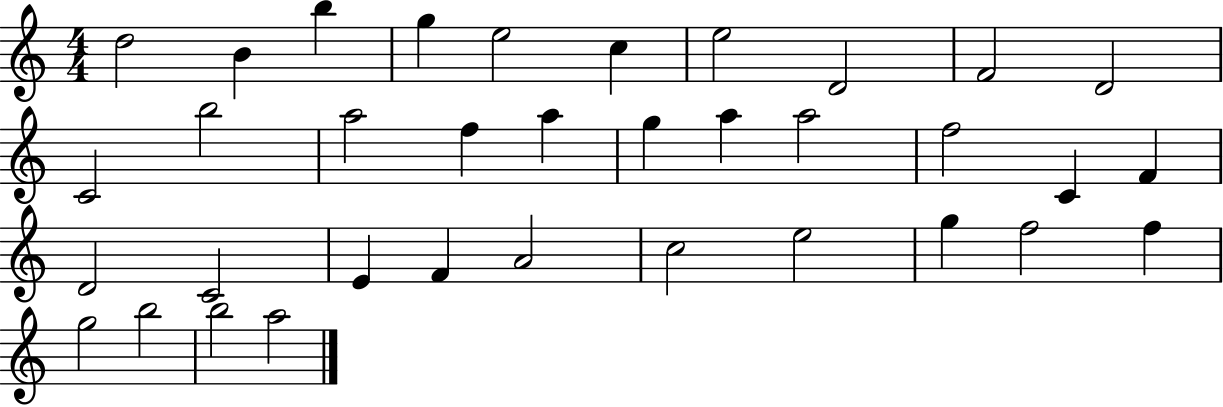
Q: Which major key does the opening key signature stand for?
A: C major